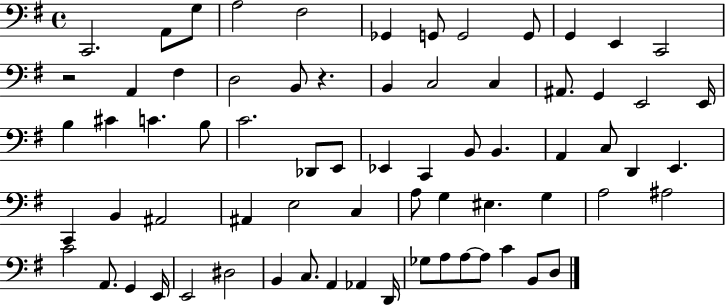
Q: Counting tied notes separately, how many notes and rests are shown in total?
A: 70